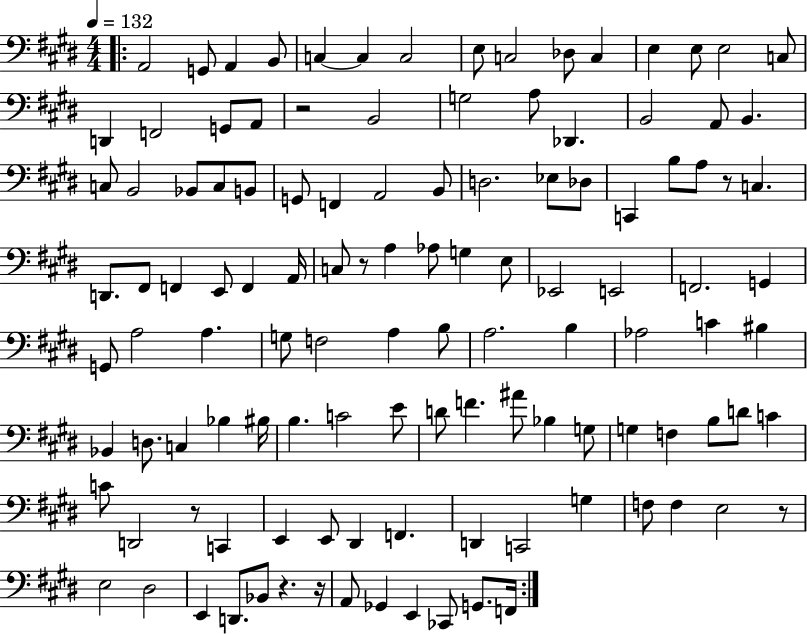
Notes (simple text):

A2/h G2/e A2/q B2/e C3/q C3/q C3/h E3/e C3/h Db3/e C3/q E3/q E3/e E3/h C3/e D2/q F2/h G2/e A2/e R/h B2/h G3/h A3/e Db2/q. B2/h A2/e B2/q. C3/e B2/h Bb2/e C3/e B2/e G2/e F2/q A2/h B2/e D3/h. Eb3/e Db3/e C2/q B3/e A3/e R/e C3/q. D2/e. F#2/e F2/q E2/e F2/q A2/s C3/e R/e A3/q Ab3/e G3/q E3/e Eb2/h E2/h F2/h. G2/q G2/e A3/h A3/q. G3/e F3/h A3/q B3/e A3/h. B3/q Ab3/h C4/q B#3/q Bb2/q D3/e. C3/q Bb3/q B#3/s B3/q. C4/h E4/e D4/e F4/q. A#4/e Bb3/q G3/e G3/q F3/q B3/e D4/e C4/q C4/e D2/h R/e C2/q E2/q E2/e D#2/q F2/q. D2/q C2/h G3/q F3/e F3/q E3/h R/e E3/h D#3/h E2/q D2/e. Bb2/e R/q. R/s A2/e Gb2/q E2/q Cb2/e G2/e. F2/s